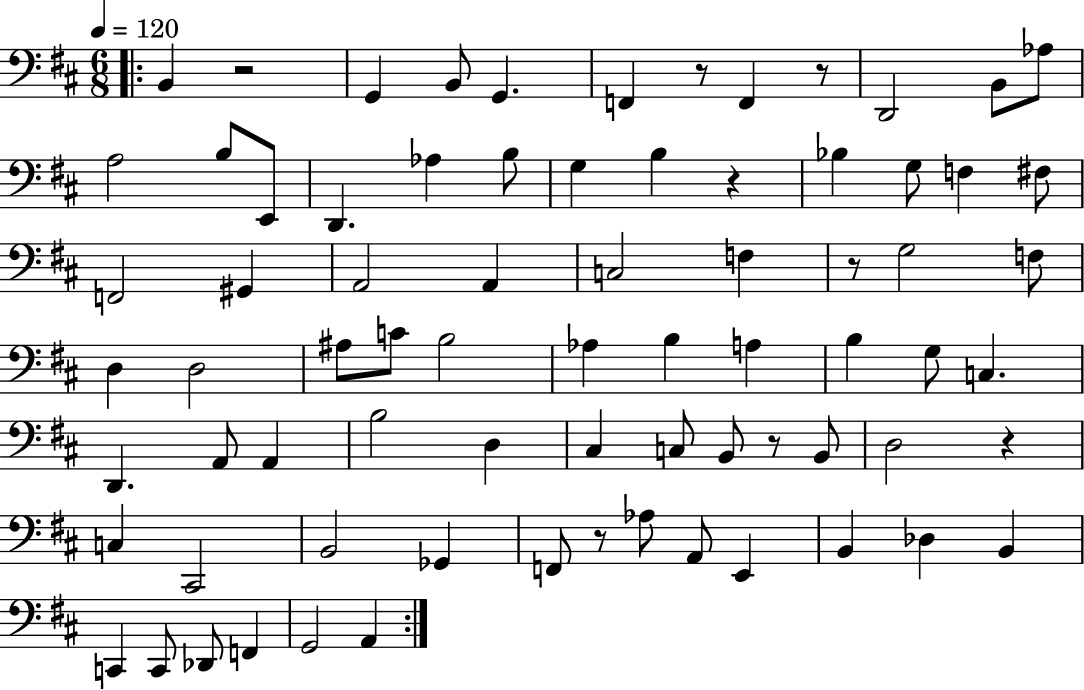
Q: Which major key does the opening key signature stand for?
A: D major